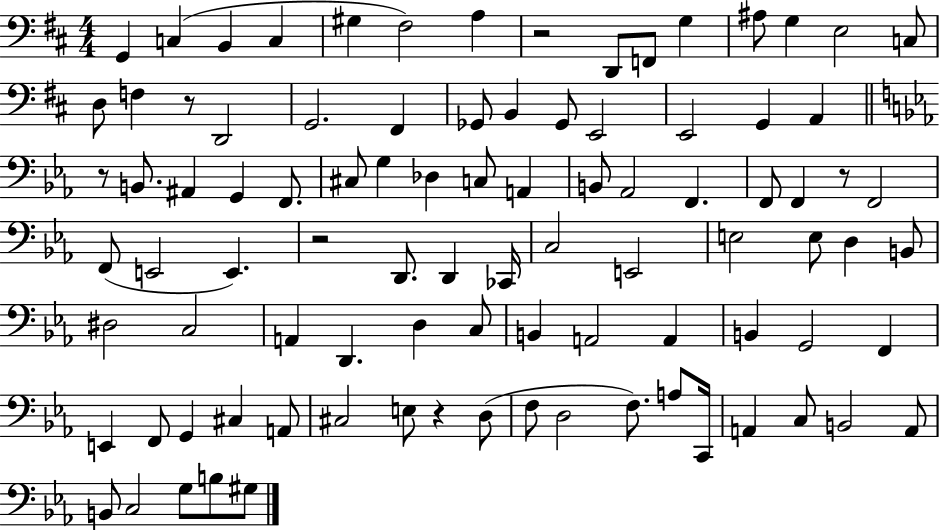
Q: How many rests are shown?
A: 6